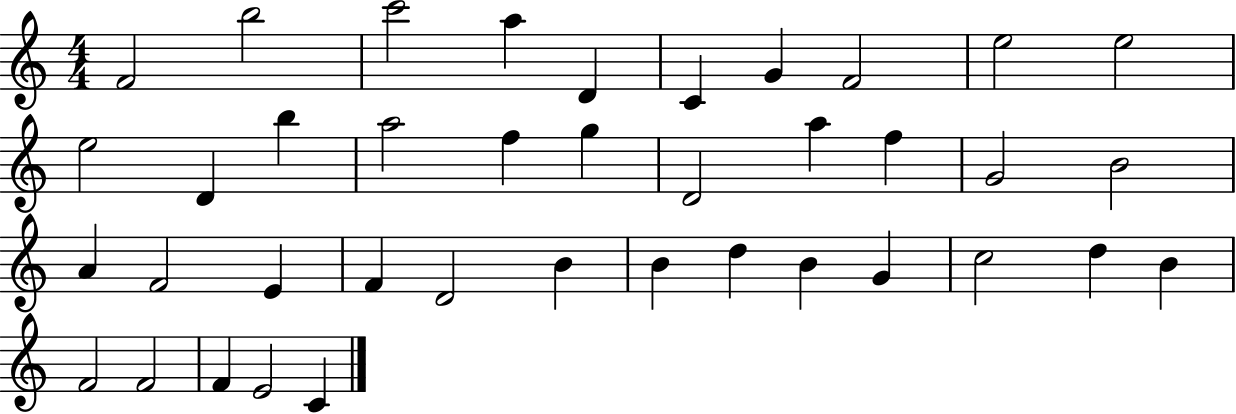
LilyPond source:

{
  \clef treble
  \numericTimeSignature
  \time 4/4
  \key c \major
  f'2 b''2 | c'''2 a''4 d'4 | c'4 g'4 f'2 | e''2 e''2 | \break e''2 d'4 b''4 | a''2 f''4 g''4 | d'2 a''4 f''4 | g'2 b'2 | \break a'4 f'2 e'4 | f'4 d'2 b'4 | b'4 d''4 b'4 g'4 | c''2 d''4 b'4 | \break f'2 f'2 | f'4 e'2 c'4 | \bar "|."
}